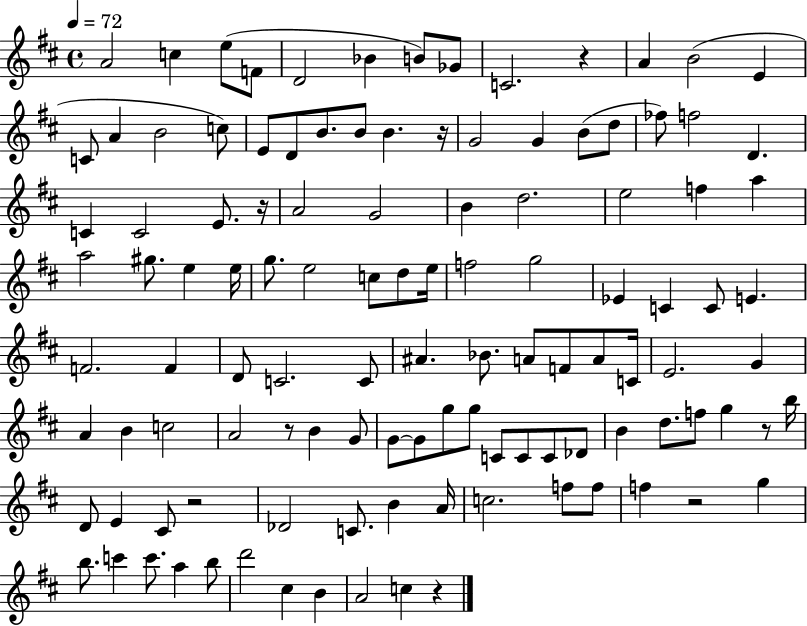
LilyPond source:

{
  \clef treble
  \time 4/4
  \defaultTimeSignature
  \key d \major
  \tempo 4 = 72
  a'2 c''4 e''8( f'8 | d'2 bes'4 b'8) ges'8 | c'2. r4 | a'4 b'2( e'4 | \break c'8 a'4 b'2 c''8) | e'8 d'8 b'8. b'8 b'4. r16 | g'2 g'4 b'8( d''8 | fes''8) f''2 d'4. | \break c'4 c'2 e'8. r16 | a'2 g'2 | b'4 d''2. | e''2 f''4 a''4 | \break a''2 gis''8. e''4 e''16 | g''8. e''2 c''8 d''8 e''16 | f''2 g''2 | ees'4 c'4 c'8 e'4. | \break f'2. f'4 | d'8 c'2. c'8 | ais'4. bes'8. a'8 f'8 a'8 c'16 | e'2. g'4 | \break a'4 b'4 c''2 | a'2 r8 b'4 g'8 | g'8~ g'8 g''8 g''8 c'8 c'8 c'8 des'8 | b'4 d''8. f''8 g''4 r8 b''16 | \break d'8 e'4 cis'8 r2 | des'2 c'8. b'4 a'16 | c''2. f''8 f''8 | f''4 r2 g''4 | \break b''8. c'''4 c'''8. a''4 b''8 | d'''2 cis''4 b'4 | a'2 c''4 r4 | \bar "|."
}